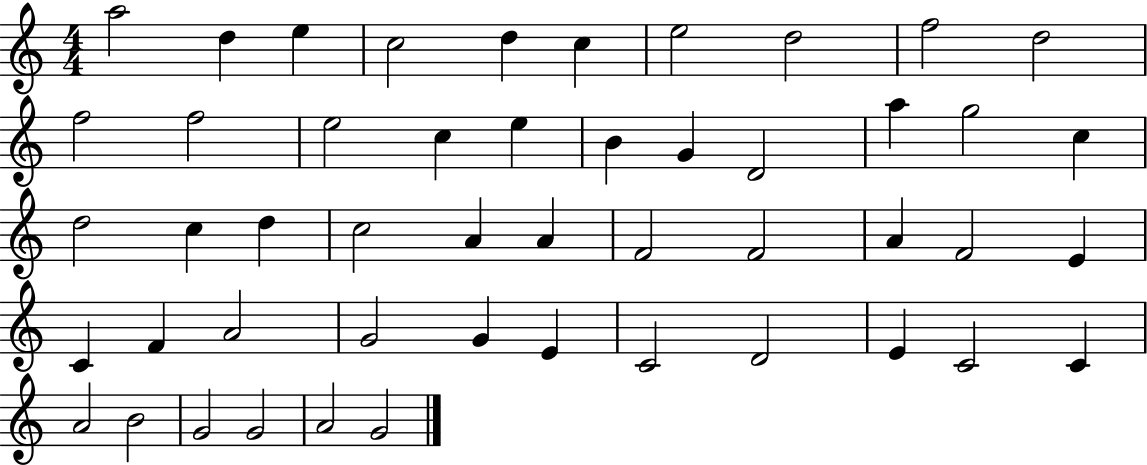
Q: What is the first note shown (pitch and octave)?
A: A5